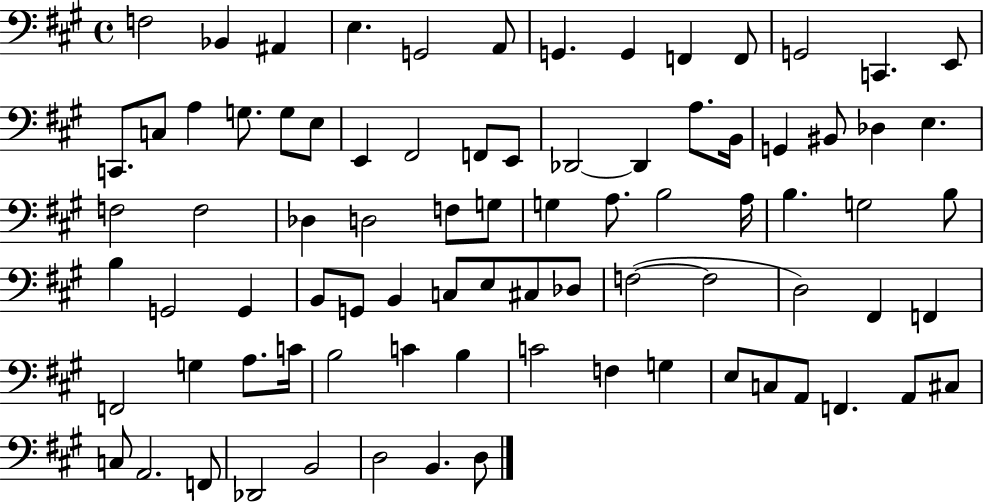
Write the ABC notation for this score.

X:1
T:
M:C
L:1/8
K:A clef=bass
=F,4 _B,,2 ^A,,2 | E,3 =G,,4 A,, | =G,,3 =G,,2 =F,,2 =F,, | =G,,4 =C,,3 E,, |
=C,,3/2 =C, A,2 =G,3/2 =G, E, | E,,2 F,,4 =F,, E,, | _D,,4- _D,,2 A,3/2 B,,/2 | =G,,2 ^B,, _D,2 E,3 |
=F,4 =F,4 | _D,2 =D,4 =F, =G, | =G,2 A,3/2 B,4 A,/2 | B,3 =G,4 B, |
B,2 =G,,4 =G,,2 | B,, =G,, B,,2 =C, E, ^C, _D, | (=F,4- =F,4 | D,4) F,,2 =F,,2 |
=F,,4 =G,2 A,3/2 =C/2 | B,4 =C2 B,2 | =C4 =F,2 =G,2 | E, =C, A,, =F,,3 A,, ^C, |
=C, A,,6 =F,, | _D,,4 B,,4 | D,4 B,,3 D, |]